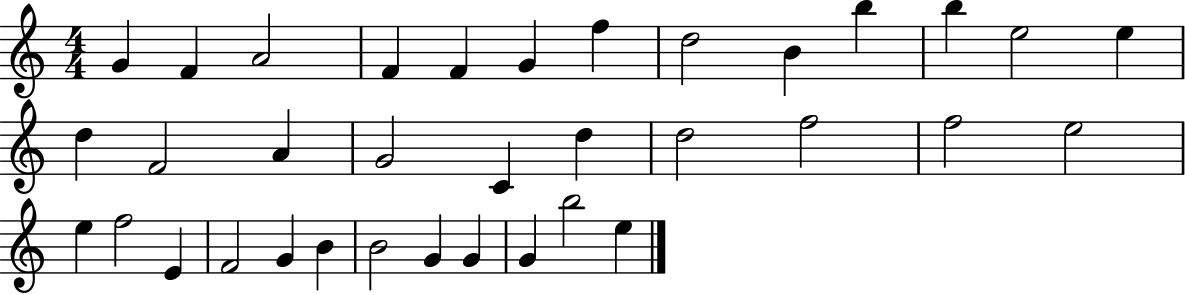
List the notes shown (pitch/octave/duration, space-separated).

G4/q F4/q A4/h F4/q F4/q G4/q F5/q D5/h B4/q B5/q B5/q E5/h E5/q D5/q F4/h A4/q G4/h C4/q D5/q D5/h F5/h F5/h E5/h E5/q F5/h E4/q F4/h G4/q B4/q B4/h G4/q G4/q G4/q B5/h E5/q